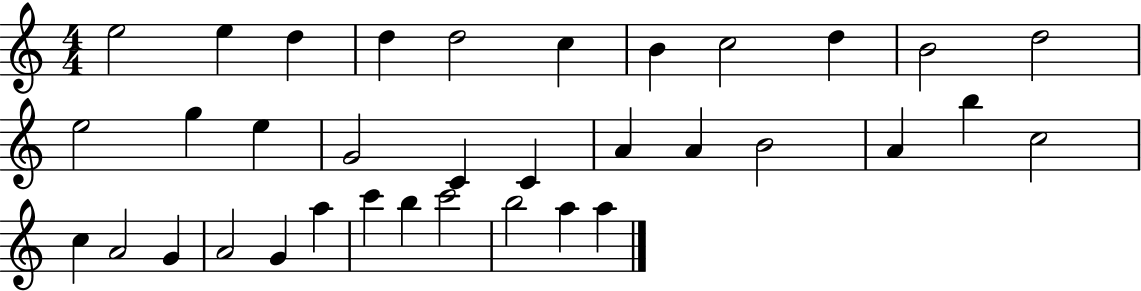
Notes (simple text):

E5/h E5/q D5/q D5/q D5/h C5/q B4/q C5/h D5/q B4/h D5/h E5/h G5/q E5/q G4/h C4/q C4/q A4/q A4/q B4/h A4/q B5/q C5/h C5/q A4/h G4/q A4/h G4/q A5/q C6/q B5/q C6/h B5/h A5/q A5/q